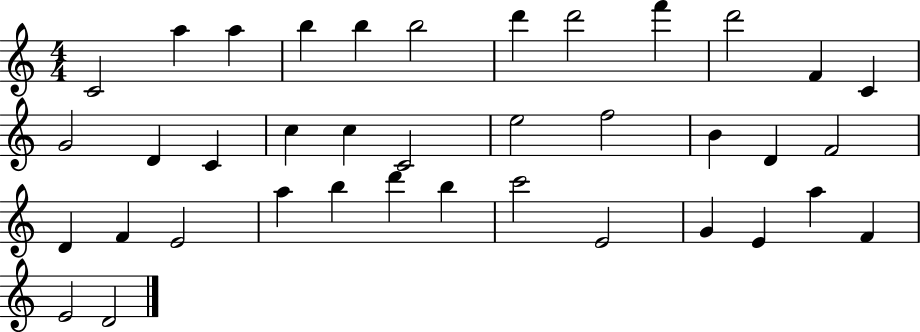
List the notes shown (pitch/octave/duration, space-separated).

C4/h A5/q A5/q B5/q B5/q B5/h D6/q D6/h F6/q D6/h F4/q C4/q G4/h D4/q C4/q C5/q C5/q C4/h E5/h F5/h B4/q D4/q F4/h D4/q F4/q E4/h A5/q B5/q D6/q B5/q C6/h E4/h G4/q E4/q A5/q F4/q E4/h D4/h